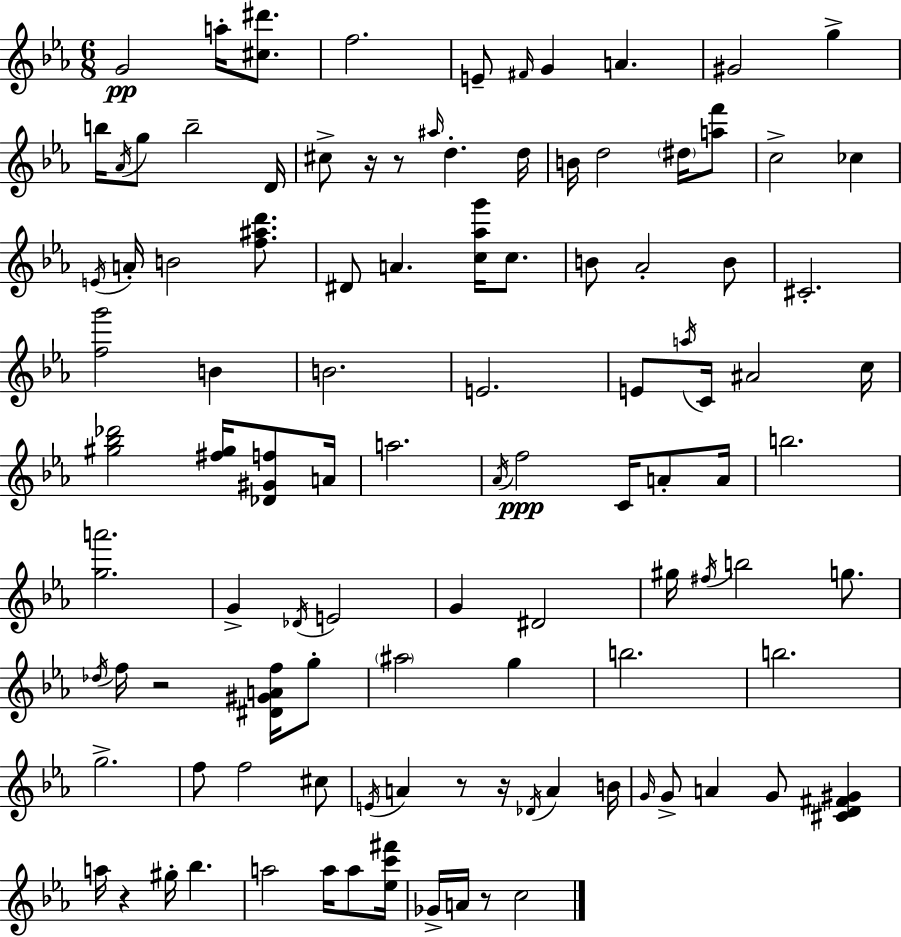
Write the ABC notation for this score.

X:1
T:
M:6/8
L:1/8
K:Cm
!pp!G4 .=a/2 [^c^d']3/2 | f6 | !tenuto!=E {^F/2} G2 =A3 | ^G4 !accent!=g2 |
=b/2 {/A/2} g !tenuto!=b4 D/2 | !accent!^c z/2 z {^a/2} .d3 d/2 | =B/2 d4 ^d/2 [=af'] | !accent!c4 _c2 |
{/=E/2} .=A/2 =B4 [f^ad']3/2 | ^D =A3 [c_ag']/2 c3/2 | =B .A4 =B | .^C6 |
[fg']4 =B2 | =B6 | =E6 | =E {/=a/2} C/2 ^A4 c/2 |
[^gb_d']4 [^f^g]/2 [_D^G=f] =A/2 | =a6 | {/A/2} !ppp!f4 C/2 .=A =A/2 | =b6 |
[g=a']6 | !accent!G2 {/_D/2} =E4 | G2 ^D4 | ^g/2 {/^f/2} =b4 =g3/2 |
{/_d/2} f/2 z4 [^D^G=Af]/2 .=g | ^a4 g2 | =b6 | =b6 |
!accent!g6 | f f4 ^c | {/=E/2} =A2 z z/2 {/_D/2} =A2 =B/2 | {G/2} !accent!G =A2 G [^CD^F^G]2 |
=a/2 z2 .^g/2 b3 | =a4 =a/2 =a [ec'^f']/2 | !accent!_G/2 =A/2 z c4 |]